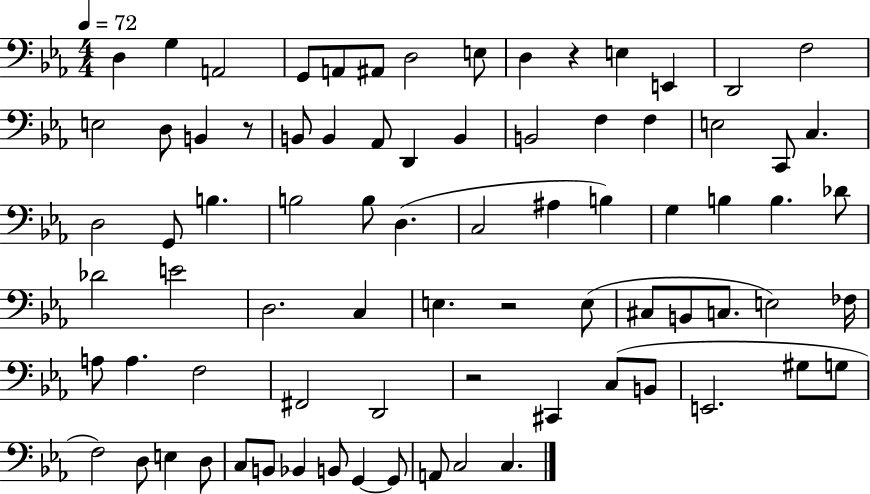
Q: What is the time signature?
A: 4/4